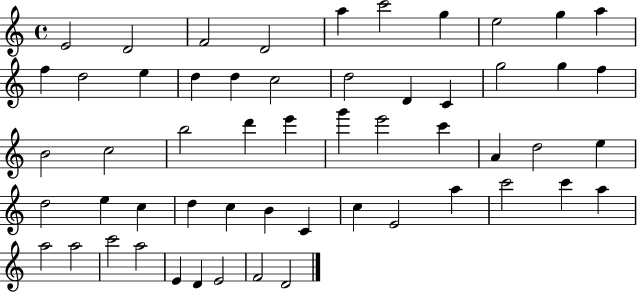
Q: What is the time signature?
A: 4/4